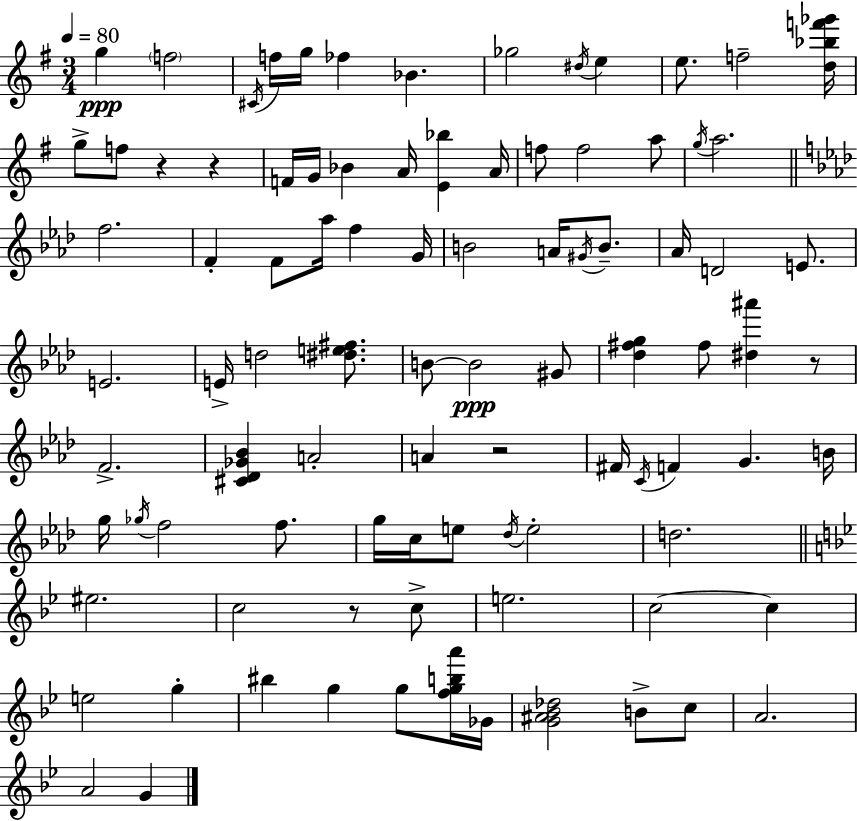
{
  \clef treble
  \numericTimeSignature
  \time 3/4
  \key g \major
  \tempo 4 = 80
  g''4\ppp \parenthesize f''2 | \acciaccatura { cis'16 } f''16 g''16 fes''4 bes'4. | ges''2 \acciaccatura { dis''16 } e''4 | e''8. f''2-- <d'' bes'' f''' ges'''>16 | \break g''8-> f''8 r4 r4 | f'16 g'16 bes'4 a'16 <e' bes''>4 a'16 | f''8 f''2 a''8 | \acciaccatura { g''16 } a''2. | \break \bar "||" \break \key f \minor f''2. | f'4-. f'8 aes''16 f''4 g'16 | b'2 a'16 \acciaccatura { gis'16 } b'8.-- | aes'16 d'2 e'8. | \break e'2. | e'16-> d''2 <dis'' e'' fis''>8. | b'8~ b'2\ppp gis'8 | <des'' fis'' g''>4 fis''8 <dis'' ais'''>4 r8 | \break f'2.-> | <cis' des' ges' bes'>4 a'2-. | a'4 r2 | fis'16 \acciaccatura { c'16 } f'4 g'4. b'16 | \break g''16 \acciaccatura { ges''16 } f''2 f''8. | g''16 c''16 e''8 \acciaccatura { des''16 } e''2-. | d''2. | \bar "||" \break \key bes \major eis''2. | c''2 r8 c''8-> | e''2. | c''2~ c''4 | \break e''2 g''4-. | bis''4 g''4 g''8 <f'' g'' b'' a'''>16 ges'16 | <g' ais' bes' des''>2 b'8-> c''8 | a'2. | \break a'2 g'4 | \bar "|."
}